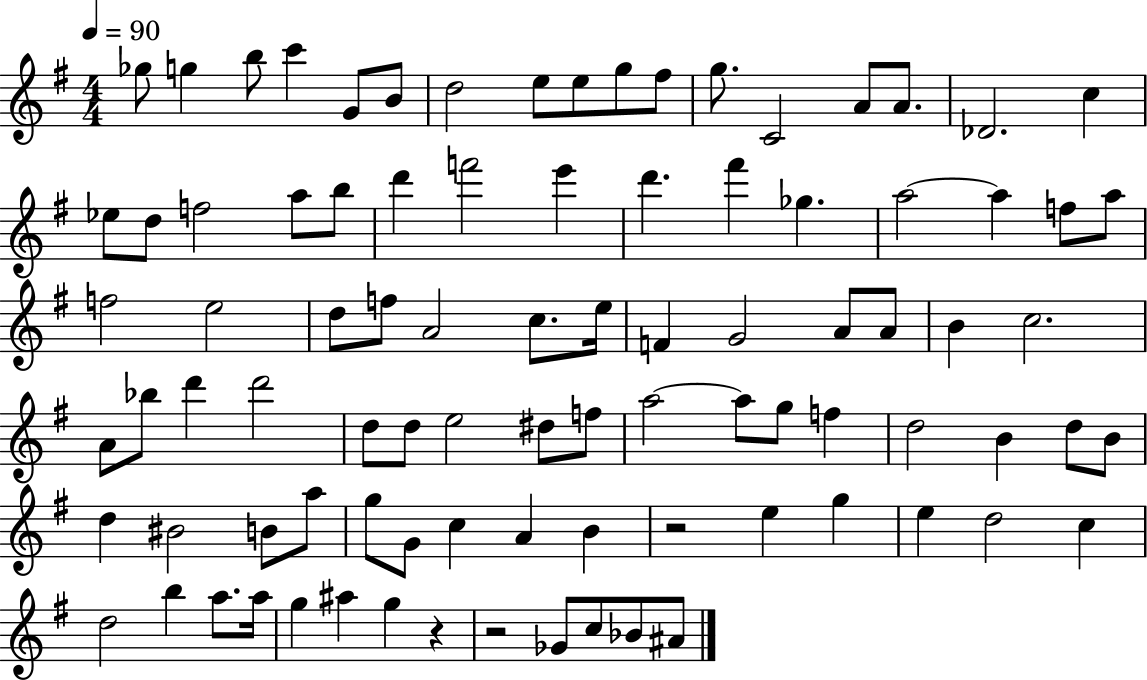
X:1
T:
M:4/4
L:1/8
Q:1/4=90
K:G
_g =g2 b c'2 =G B | d4 e e g f | g3/2 C4 A A3/2 | _D6 c2 |
_e d =f4 a b | d'2 =f'4 e'2 | d'3 f'2 _g3 | a4- a2 =f a |
=f4 e4 | d =f A4 c3/2 e/2 | =F2 G4 A A | B2 c6 |
A _b d'2 d'4 | d d e4 ^d =f | a4- a g =f2 | d4 B2 d B |
d2 ^B4 =B a | g G c2 A2 B2 | z4 e2 g2 | e2 d4 c2 |
d4 b2 a3/2 a/2 | g2 ^a2 g2 z2 | z4 _G c _B ^A |]